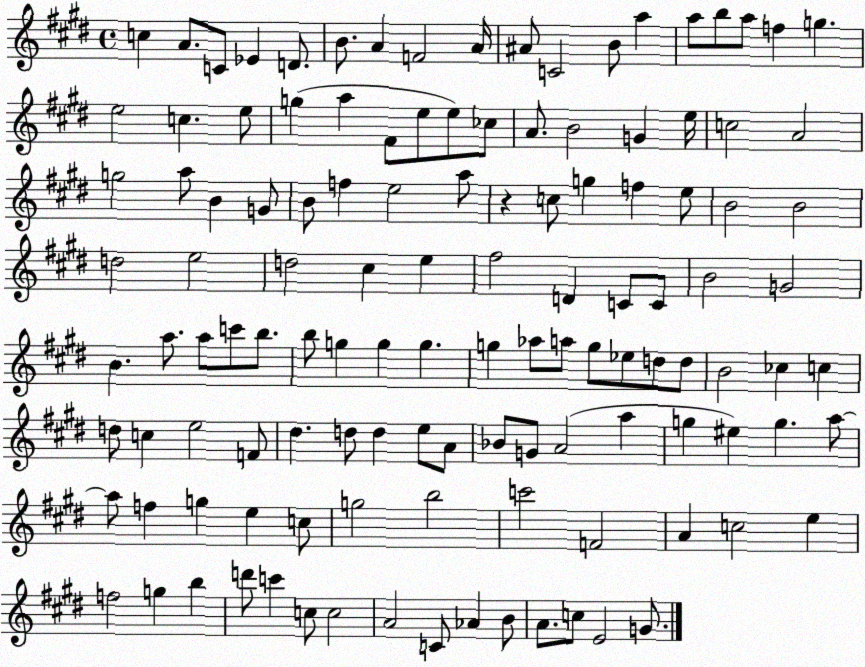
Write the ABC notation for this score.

X:1
T:
M:C
L:1/8
K:E
=c2 A3/2 =C _E2 =D3/2 | B3/2 A2 =F4 A/2 | ^A =C4 B =a2 | a b a =f2 =g3 |
e4 =c3 e | (=g2 a2 F e e) _c | A3/2 B4 =G2 e/2 | =c4 A4 |
=g4 a B2 =G | B =f2 e4 a | z2 =c =g2 =f2 e | B4 B4 |
=d4 e4 | =d4 c2 e2 | f4 =D2 =C =C | B4 =G4 |
B3 a3/2 a =c' b3/2 | b =g2 =g2 =g3 | =g2 _a =a =g _e =d =d | B4 _c2 =c2 |
=d =c2 e4 =F | d3 =d =d2 e A | _B =G (A4 a2 | =g2 ^e2) =g3 a- |
a =f2 =g2 e2 =c | =g4 b4 | =c'4 =F4 | A2 =c4 e2 |
=f4 =g2 b2 | =d' =c'2 =c =c4 | A4 =C _A2 B | A3/2 =c E4 =G3/2 |]